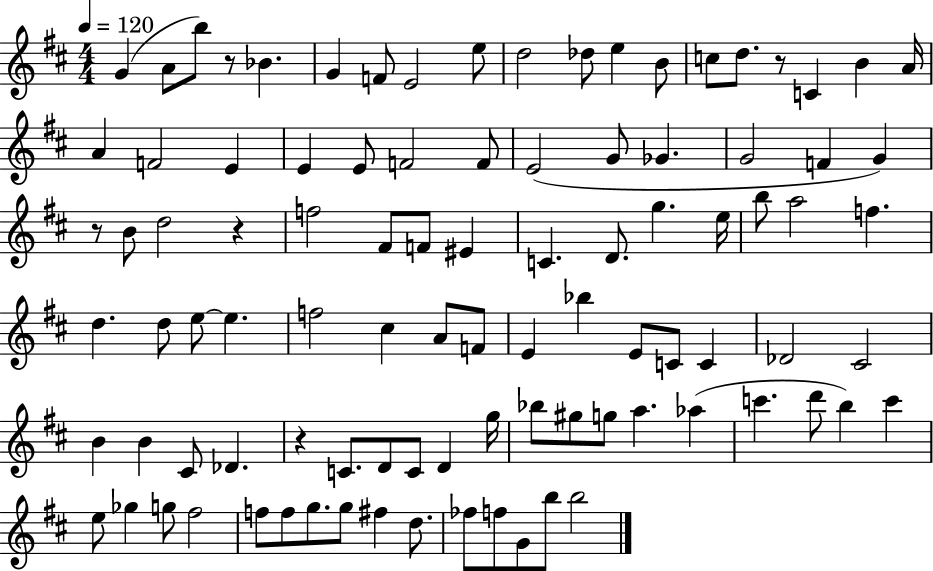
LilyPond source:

{
  \clef treble
  \numericTimeSignature
  \time 4/4
  \key d \major
  \tempo 4 = 120
  g'4( a'8 b''8) r8 bes'4. | g'4 f'8 e'2 e''8 | d''2 des''8 e''4 b'8 | c''8 d''8. r8 c'4 b'4 a'16 | \break a'4 f'2 e'4 | e'4 e'8 f'2 f'8 | e'2( g'8 ges'4. | g'2 f'4 g'4) | \break r8 b'8 d''2 r4 | f''2 fis'8 f'8 eis'4 | c'4. d'8. g''4. e''16 | b''8 a''2 f''4. | \break d''4. d''8 e''8~ e''4. | f''2 cis''4 a'8 f'8 | e'4 bes''4 e'8 c'8 c'4 | des'2 cis'2 | \break b'4 b'4 cis'8 des'4. | r4 c'8. d'8 c'8 d'4 g''16 | bes''8 gis''8 g''8 a''4. aes''4( | c'''4. d'''8 b''4) c'''4 | \break e''8 ges''4 g''8 fis''2 | f''8 f''8 g''8. g''8 fis''4 d''8. | fes''8 f''8 g'8 b''8 b''2 | \bar "|."
}